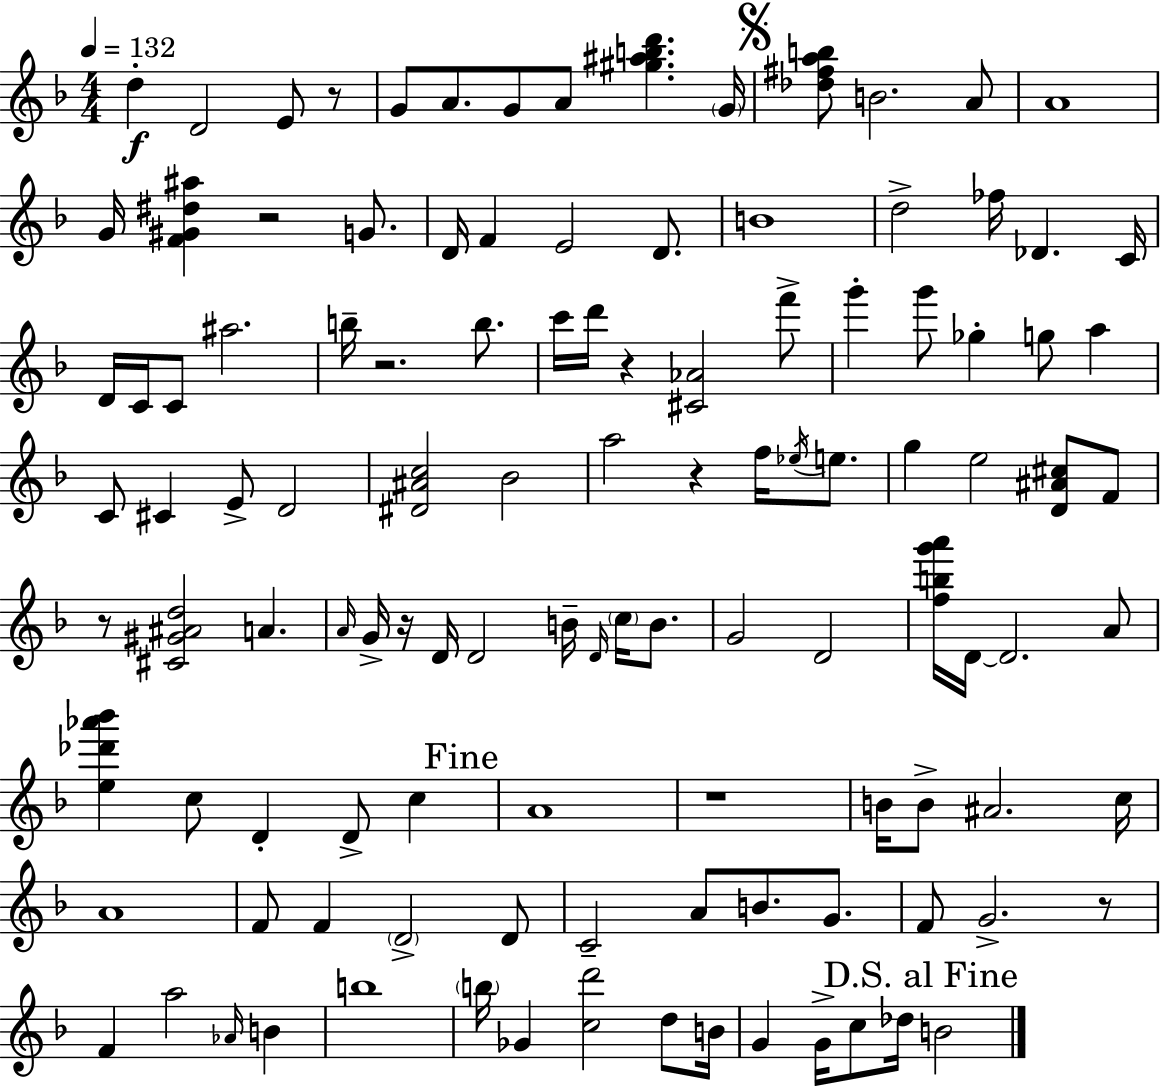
D5/q D4/h E4/e R/e G4/e A4/e. G4/e A4/e [G#5,A#5,B5,D6]/q. G4/s [Db5,F#5,A5,B5]/e B4/h. A4/e A4/w G4/s [F4,G#4,D#5,A#5]/q R/h G4/e. D4/s F4/q E4/h D4/e. B4/w D5/h Fb5/s Db4/q. C4/s D4/s C4/s C4/e A#5/h. B5/s R/h. B5/e. C6/s D6/s R/q [C#4,Ab4]/h F6/e G6/q G6/e Gb5/q G5/e A5/q C4/e C#4/q E4/e D4/h [D#4,A#4,C5]/h Bb4/h A5/h R/q F5/s {Eb5/s} E5/e. G5/q E5/h [D4,A#4,C#5]/e F4/e R/e [C#4,G#4,A#4,D5]/h A4/q. {A4/s} G4/s R/s D4/s D4/h B4/s {D4/s} C5/s B4/e. G4/h D4/h [F5,B5,G6,A6]/s D4/s D4/h. A4/e [E5,Db6,Ab6,Bb6]/q C5/e D4/q D4/e C5/q A4/w R/w B4/s B4/e A#4/h. C5/s A4/w F4/e F4/q D4/h D4/e C4/h A4/e B4/e. G4/e. F4/e G4/h. R/e F4/q A5/h {Ab4/s} B4/q B5/w B5/s Gb4/q [C5,D6]/h D5/e B4/s G4/q G4/s C5/e Db5/s B4/h